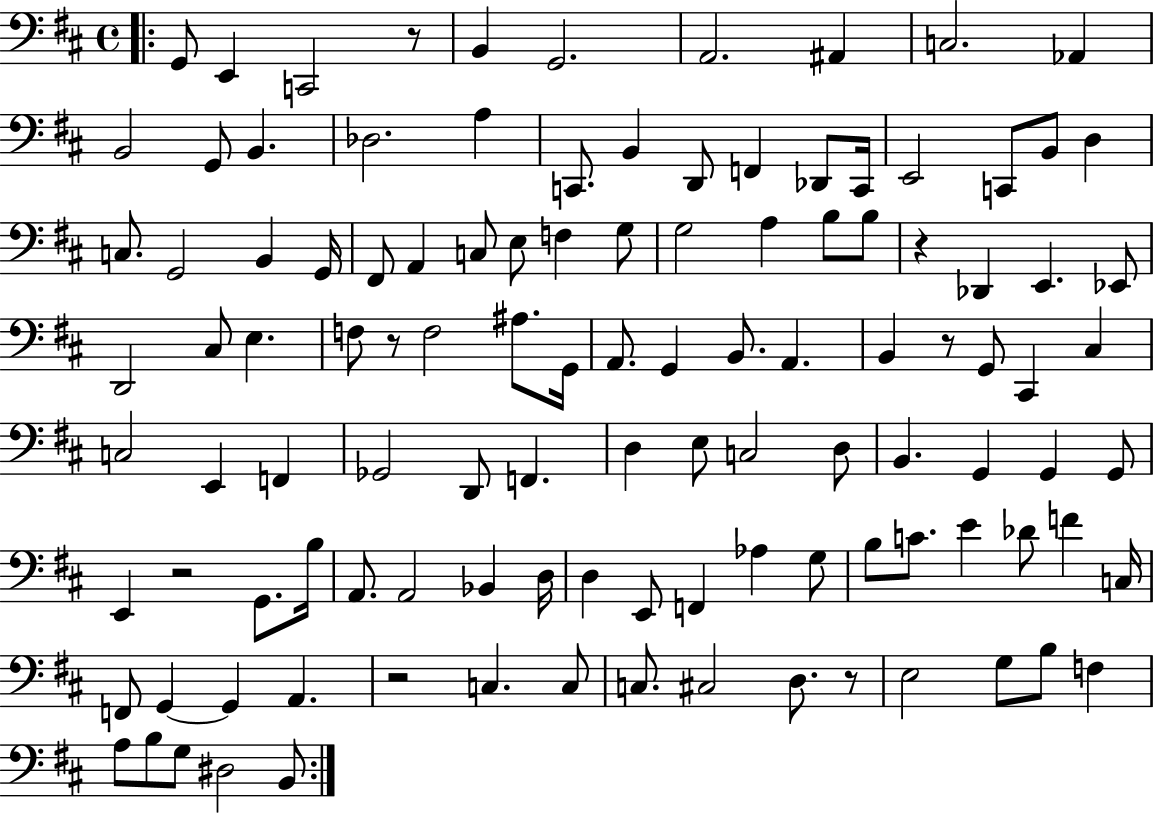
X:1
T:
M:C
L:1/8
K:D clef=bass
|: G,, E,,2 =C,,4 z | B,,2 G,,6 | A,,6 ^A,,2 | =C,6 _A,,2 |
B,,4 G,, B,,3 | _D,6 A,2 | =C,,3/2 B,,2 D,, =F,,2 _D,, =C,,/2 | E,,4 =C,, B,, D,2 |
=C,3/2 G,,4 B,,2 G,,/2 | F,, A,,2 =C, E, =F,2 G, | G,4 A,2 B, B, | z2 _D,,2 E,,3 _E,, |
D,,4 C, E,3 | =F, z =F,4 ^A,3/2 G,,/2 | A,,3/2 G,,2 B,,3/2 A,,3 | B,,2 z G,, C,,2 C,2 |
=C,4 E,,2 =F,,2 | _G,,4 D,, =F,,3 | D,2 E, =C,4 D, | B,,3 G,,2 G,,2 G,, |
E,,2 z4 G,,3/2 B,/2 | A,,3/2 A,,4 _B,,2 D,/2 | D,2 E,, =F,,2 _A,2 G, | B, =C3/2 E2 _D =F2 =C,/2 |
=F,, G,,2- G,,2 A,,3 | z4 =C,3 =C, | =C,3/2 ^C,4 D,3/2 z | E,4 G, B, =F,2 |
A, B, G, ^D,4 B,, :|